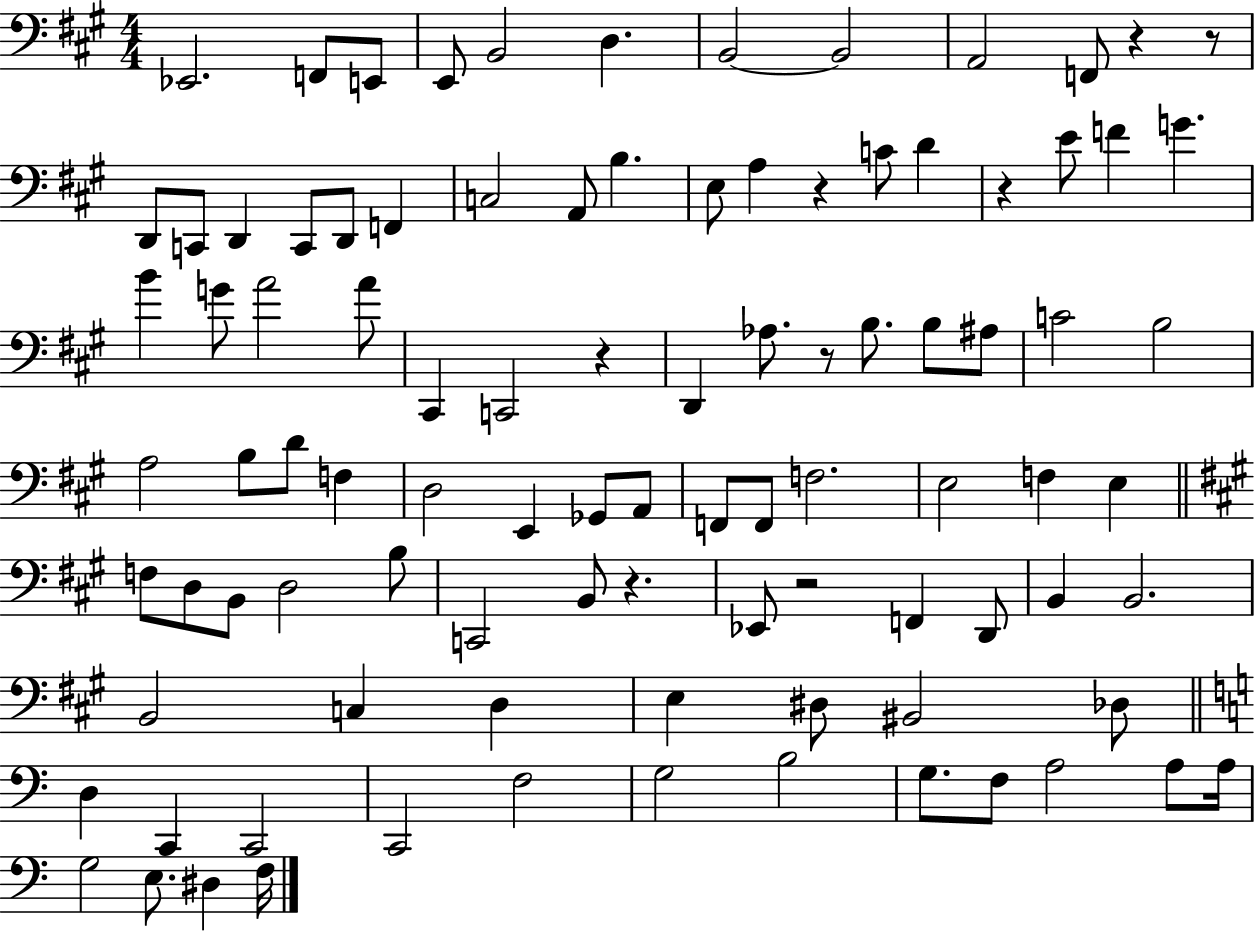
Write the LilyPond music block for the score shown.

{
  \clef bass
  \numericTimeSignature
  \time 4/4
  \key a \major
  ees,2. f,8 e,8 | e,8 b,2 d4. | b,2~ b,2 | a,2 f,8 r4 r8 | \break d,8 c,8 d,4 c,8 d,8 f,4 | c2 a,8 b4. | e8 a4 r4 c'8 d'4 | r4 e'8 f'4 g'4. | \break b'4 g'8 a'2 a'8 | cis,4 c,2 r4 | d,4 aes8. r8 b8. b8 ais8 | c'2 b2 | \break a2 b8 d'8 f4 | d2 e,4 ges,8 a,8 | f,8 f,8 f2. | e2 f4 e4 | \break \bar "||" \break \key a \major f8 d8 b,8 d2 b8 | c,2 b,8 r4. | ees,8 r2 f,4 d,8 | b,4 b,2. | \break b,2 c4 d4 | e4 dis8 bis,2 des8 | \bar "||" \break \key a \minor d4 c,4 c,2 | c,2 f2 | g2 b2 | g8. f8 a2 a8 a16 | \break g2 e8. dis4 f16 | \bar "|."
}